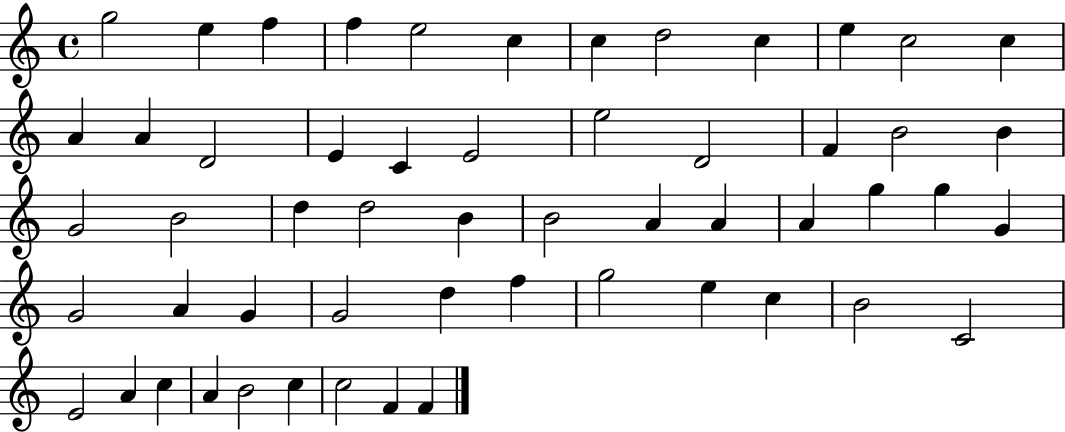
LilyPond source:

{
  \clef treble
  \time 4/4
  \defaultTimeSignature
  \key c \major
  g''2 e''4 f''4 | f''4 e''2 c''4 | c''4 d''2 c''4 | e''4 c''2 c''4 | \break a'4 a'4 d'2 | e'4 c'4 e'2 | e''2 d'2 | f'4 b'2 b'4 | \break g'2 b'2 | d''4 d''2 b'4 | b'2 a'4 a'4 | a'4 g''4 g''4 g'4 | \break g'2 a'4 g'4 | g'2 d''4 f''4 | g''2 e''4 c''4 | b'2 c'2 | \break e'2 a'4 c''4 | a'4 b'2 c''4 | c''2 f'4 f'4 | \bar "|."
}